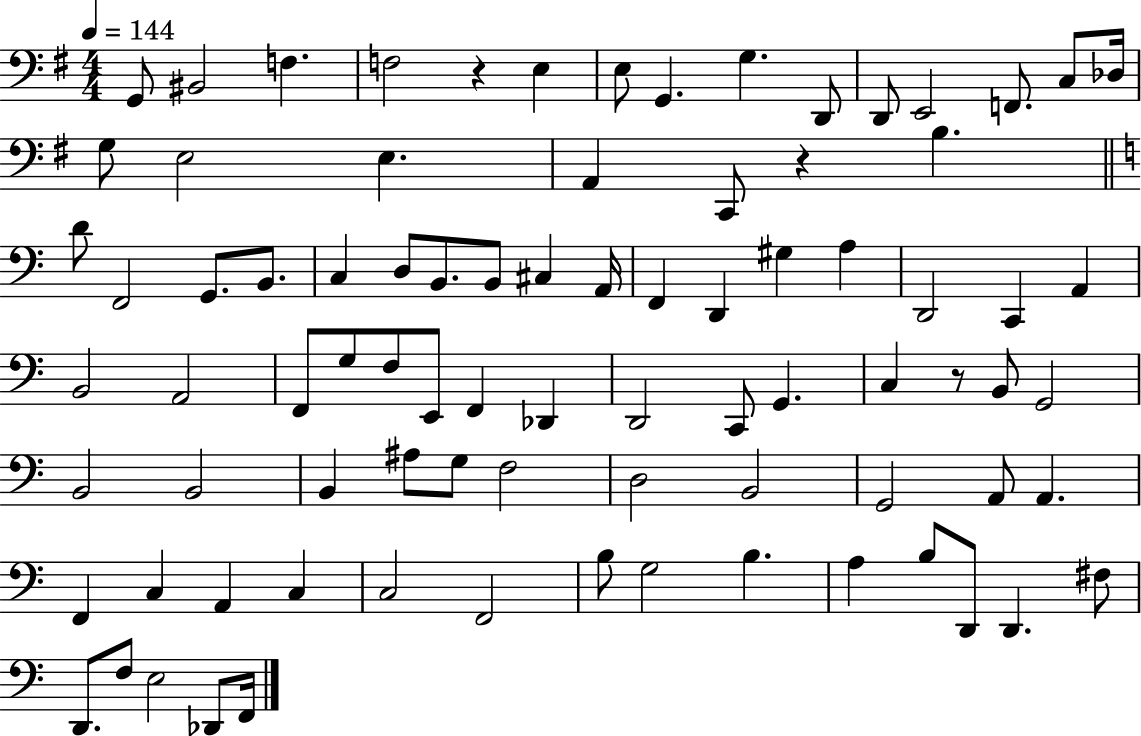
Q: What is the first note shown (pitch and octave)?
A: G2